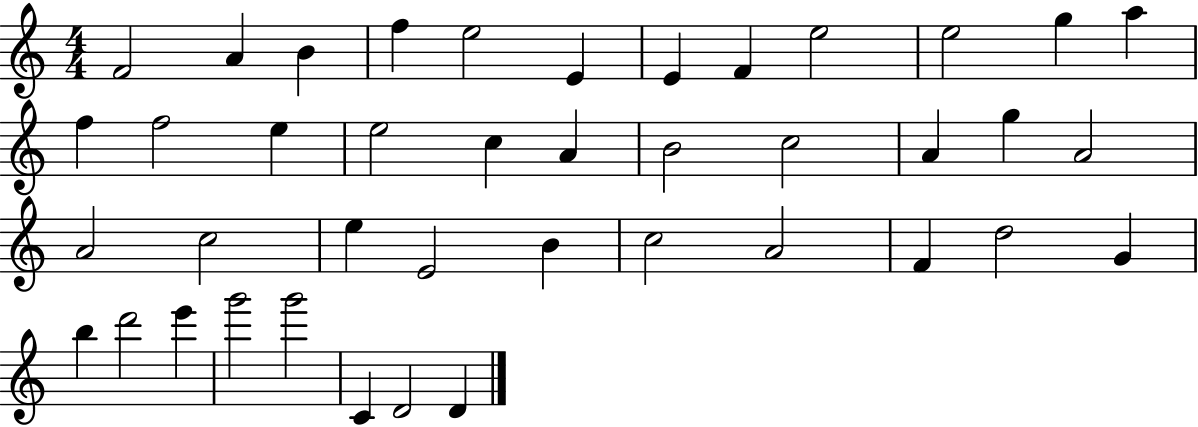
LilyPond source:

{
  \clef treble
  \numericTimeSignature
  \time 4/4
  \key c \major
  f'2 a'4 b'4 | f''4 e''2 e'4 | e'4 f'4 e''2 | e''2 g''4 a''4 | \break f''4 f''2 e''4 | e''2 c''4 a'4 | b'2 c''2 | a'4 g''4 a'2 | \break a'2 c''2 | e''4 e'2 b'4 | c''2 a'2 | f'4 d''2 g'4 | \break b''4 d'''2 e'''4 | g'''2 g'''2 | c'4 d'2 d'4 | \bar "|."
}